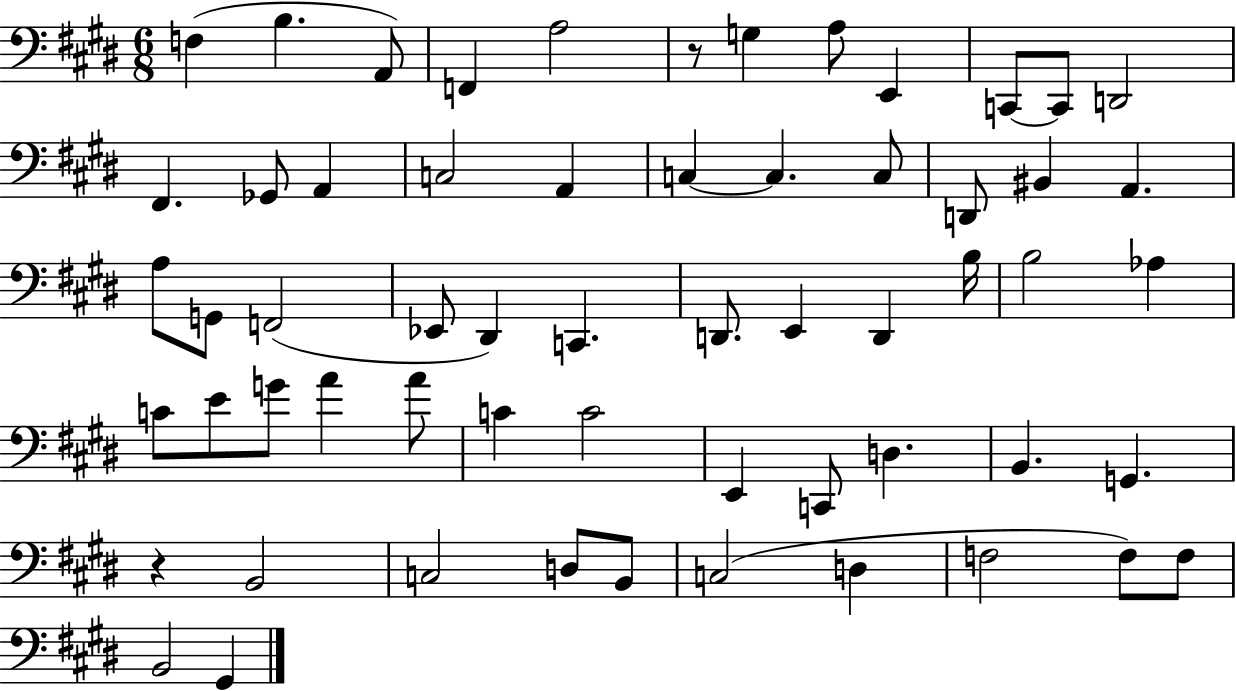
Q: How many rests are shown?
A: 2